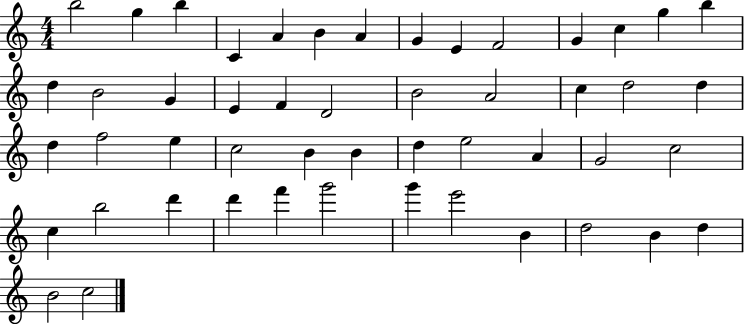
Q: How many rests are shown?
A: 0